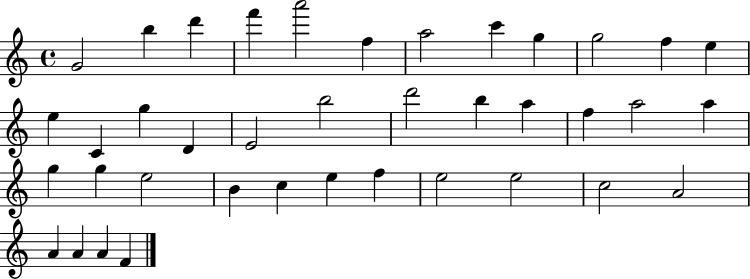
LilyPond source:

{
  \clef treble
  \time 4/4
  \defaultTimeSignature
  \key c \major
  g'2 b''4 d'''4 | f'''4 a'''2 f''4 | a''2 c'''4 g''4 | g''2 f''4 e''4 | \break e''4 c'4 g''4 d'4 | e'2 b''2 | d'''2 b''4 a''4 | f''4 a''2 a''4 | \break g''4 g''4 e''2 | b'4 c''4 e''4 f''4 | e''2 e''2 | c''2 a'2 | \break a'4 a'4 a'4 f'4 | \bar "|."
}